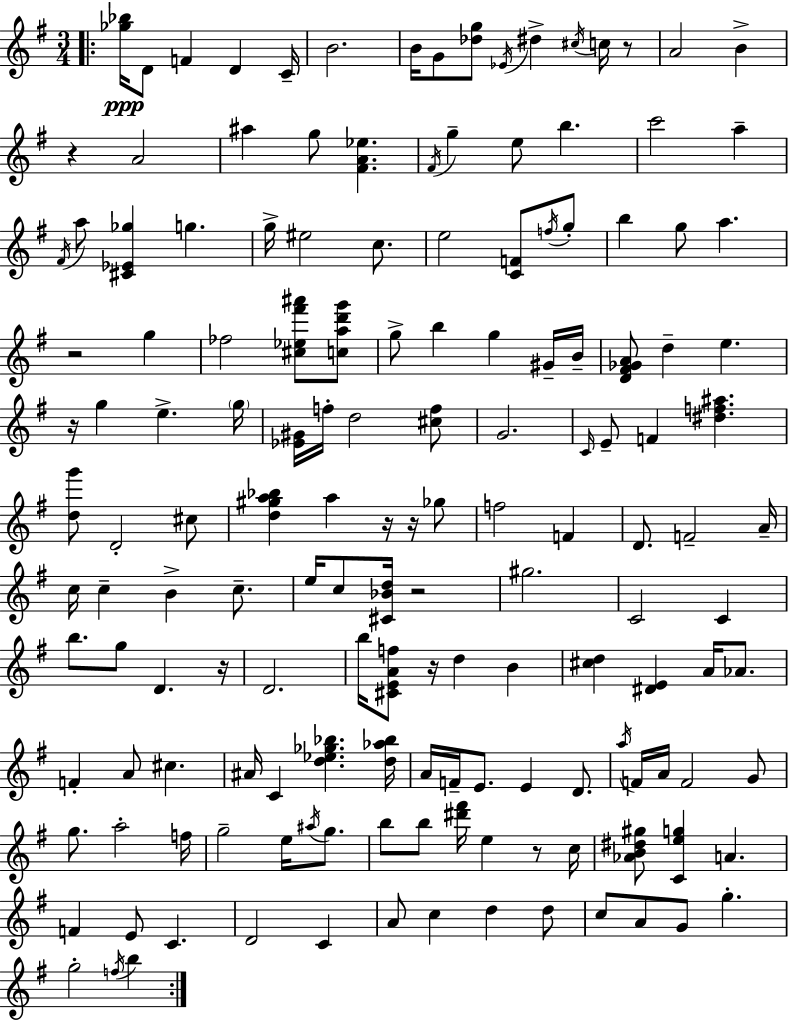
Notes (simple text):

[Gb5,Bb5]/s D4/e F4/q D4/q C4/s B4/h. B4/s G4/e [Db5,G5]/e {Eb4/s} D#5/q {C#5/s} C5/s R/e A4/h B4/q R/q A4/h A#5/q G5/e [F#4,A4,Eb5]/q. {F#4/s} G5/q E5/e B5/q. C6/h A5/q {F#4/s} A5/e [C#4,Eb4,Gb5]/q G5/q. G5/s E#5/h C5/e. E5/h [C4,F4]/e {F5/s} G5/e B5/q G5/e A5/q. R/h G5/q Fb5/h [C#5,Eb5,F#6,A#6]/e [C5,A5,D6,G6]/e G5/e B5/q G5/q G#4/s B4/s [D4,F#4,Gb4,A4]/e D5/q E5/q. R/s G5/q E5/q. G5/s [Eb4,G#4]/s F5/s D5/h [C#5,F5]/e G4/h. {C4/s} E4/e F4/q [D#5,F5,A#5]/q. [D5,G6]/e D4/h C#5/e [D5,G#5,A5,Bb5]/q A5/q R/s R/s Gb5/e F5/h F4/q D4/e. F4/h A4/s C5/s C5/q B4/q C5/e. E5/s C5/e [C#4,Bb4,D5]/s R/h G#5/h. C4/h C4/q B5/e. G5/e D4/q. R/s D4/h. B5/s [C#4,E4,A4,F5]/e R/s D5/q B4/q [C#5,D5]/q [D#4,E4]/q A4/s Ab4/e. F4/q A4/e C#5/q. A#4/s C4/q [D5,Eb5,Gb5,Bb5]/q. [D5,Ab5,Bb5]/s A4/s F4/s E4/e. E4/q D4/e. {A5/s} F4/s A4/s F4/h G4/e G5/e. A5/h F5/s G5/h E5/s {A#5/s} G5/e. B5/e B5/e [D#6,F#6]/s E5/q R/e C5/s [Ab4,B4,D#5,G#5]/e [C4,E5,G5]/q A4/q. F4/q E4/e C4/q. D4/h C4/q A4/e C5/q D5/q D5/e C5/e A4/e G4/e G5/q. G5/h {F5/s} B5/q